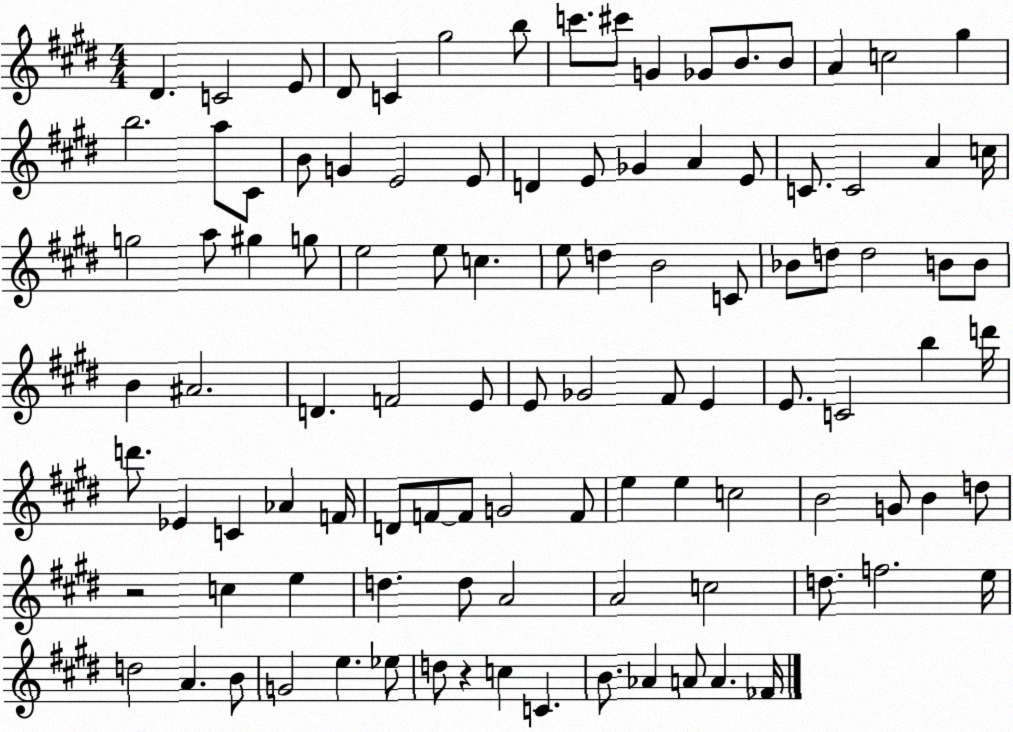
X:1
T:
M:4/4
L:1/8
K:E
D3 =C4 E | D =C2 g4 b | =c'3/2 ^c' =G2 _G B3/2 B | A2 =c4 g2 |
b6 a C | B =G2 E4 E | =D2 E _G2 A2 E | =C3/2 =C4 A2 =c/2 |
=g4 a ^g2 =g | e4 e =c3 | e =d2 B4 =C | _B =d =d4 =B =B |
B2 ^A6 | =D3 =F4 E | E _G4 F E2 | E3/2 =C4 b2 =d'/2 |
=d'3/2 _E2 =C2 _A2 =F/2 | =D =F- =F =G4 =F | e2 e2 =c4 | B4 =G B2 =d |
z4 =c2 e2 | =d3 =d A4 | A4 =c4 | =d3/2 =f6 e/2 |
=d4 A3 B | =G4 e3 _e | =d z2 =c2 =C3 | B3/2 _A2 =A =A3 _F/2 |]